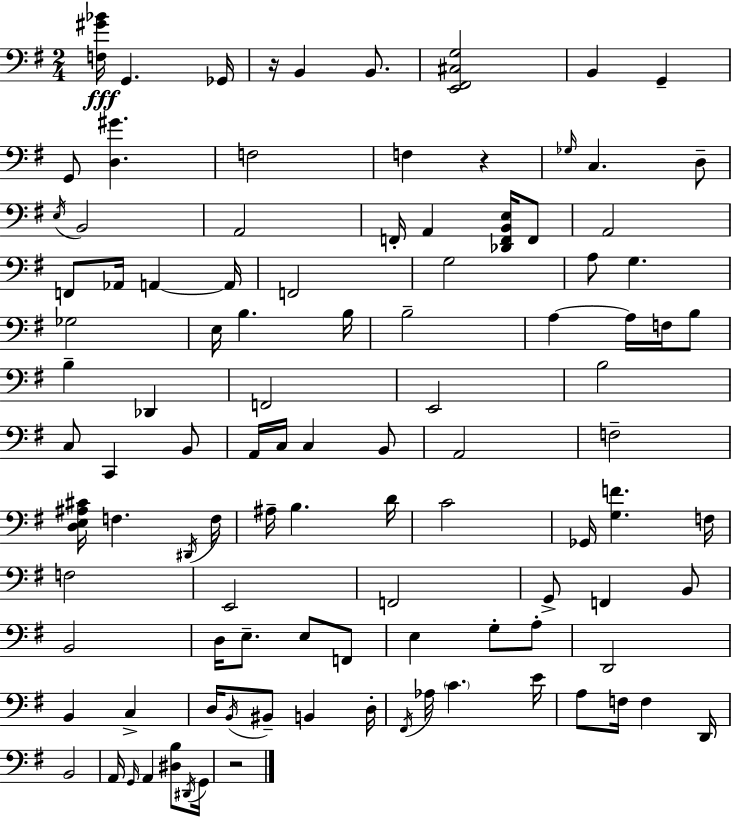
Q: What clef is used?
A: bass